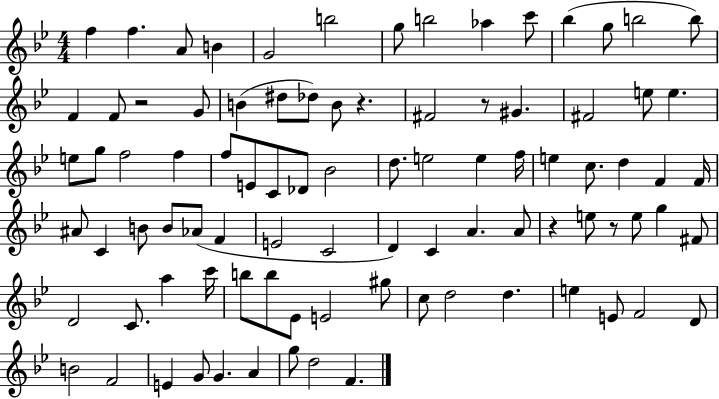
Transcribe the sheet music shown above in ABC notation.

X:1
T:
M:4/4
L:1/8
K:Bb
f2 f3 A =B2 | G4 =b4 | g =b4 _a2 c' | (b2 g =b4 =b) |
F2 F z4 G | (=B2 ^d _d) =B z3 | ^F4 z ^G3 | ^F4 =e =e3 |
=e g f4 f2 | f =E C _D B4 | d3/2 =e4 =e2 f/2 | =e2 c3/2 d2 F2 F/2 |
^A C2 =B =B (_A F2 | =E4 C4 | D2) C2 A3 A | z2 =e z =e g2 ^F |
D4 C3/2 a2 c'/2 | =b =b E =E4 ^g | c d4 d3 | =e2 =E F4 D |
=B4 F4 | =E2 G G3 A2 | g d4 F3 |]